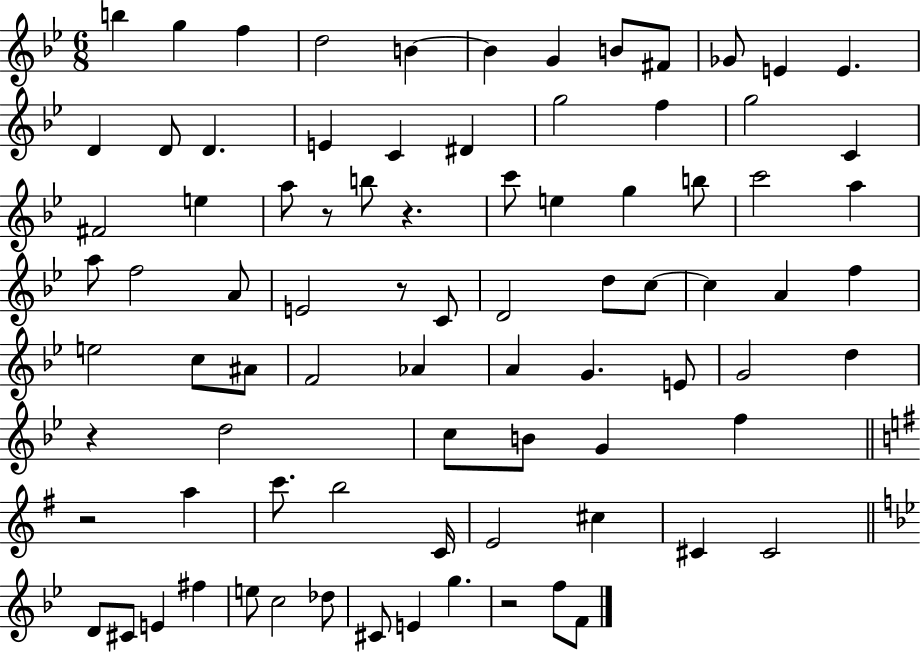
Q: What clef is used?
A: treble